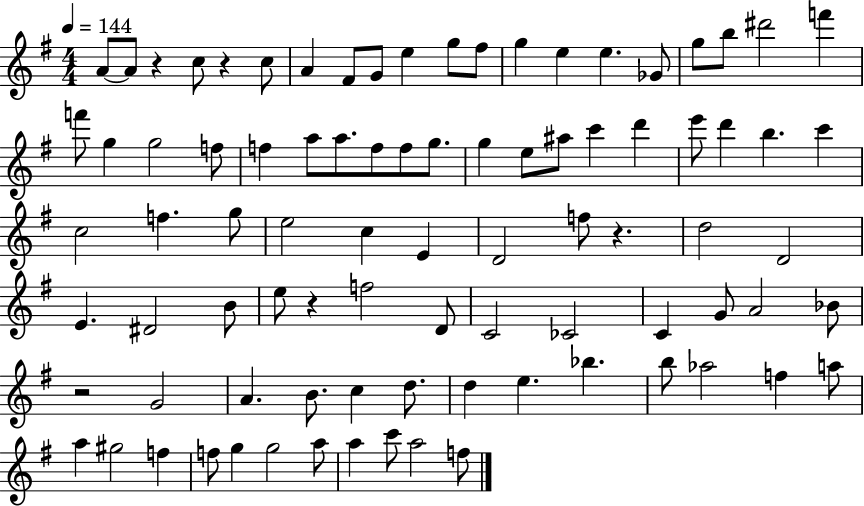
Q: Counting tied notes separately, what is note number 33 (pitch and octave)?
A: D6